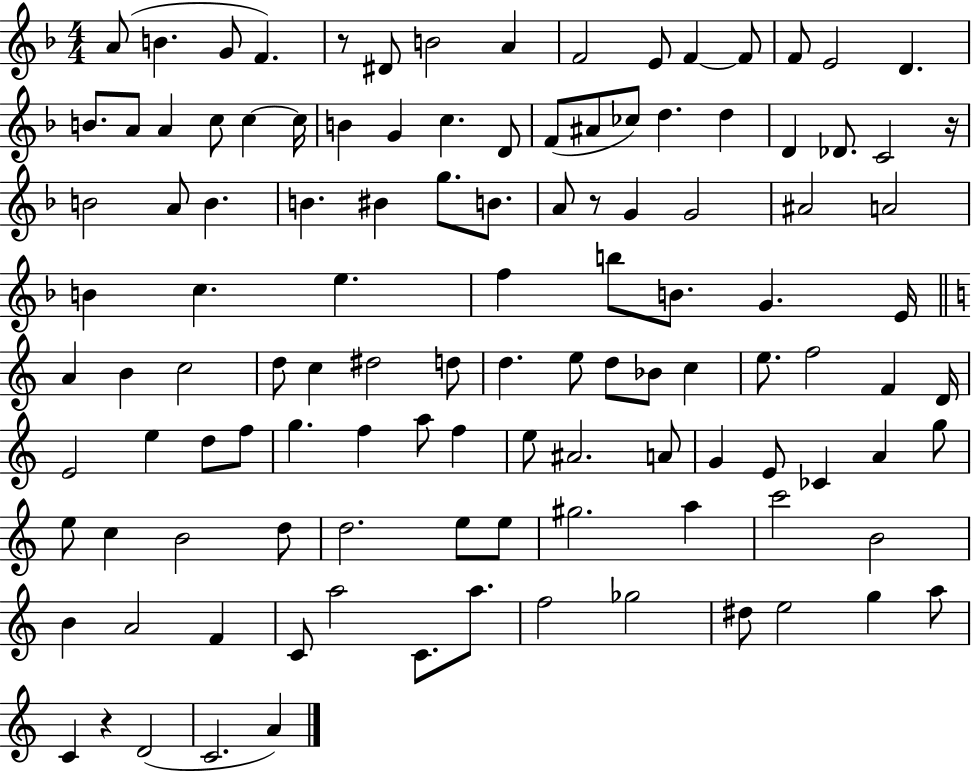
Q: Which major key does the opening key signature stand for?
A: F major